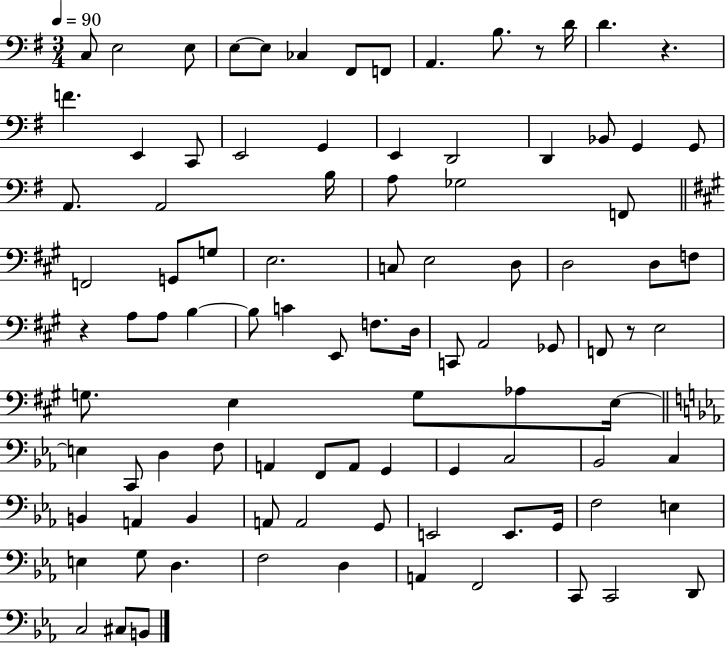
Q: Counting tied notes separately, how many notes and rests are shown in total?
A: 97